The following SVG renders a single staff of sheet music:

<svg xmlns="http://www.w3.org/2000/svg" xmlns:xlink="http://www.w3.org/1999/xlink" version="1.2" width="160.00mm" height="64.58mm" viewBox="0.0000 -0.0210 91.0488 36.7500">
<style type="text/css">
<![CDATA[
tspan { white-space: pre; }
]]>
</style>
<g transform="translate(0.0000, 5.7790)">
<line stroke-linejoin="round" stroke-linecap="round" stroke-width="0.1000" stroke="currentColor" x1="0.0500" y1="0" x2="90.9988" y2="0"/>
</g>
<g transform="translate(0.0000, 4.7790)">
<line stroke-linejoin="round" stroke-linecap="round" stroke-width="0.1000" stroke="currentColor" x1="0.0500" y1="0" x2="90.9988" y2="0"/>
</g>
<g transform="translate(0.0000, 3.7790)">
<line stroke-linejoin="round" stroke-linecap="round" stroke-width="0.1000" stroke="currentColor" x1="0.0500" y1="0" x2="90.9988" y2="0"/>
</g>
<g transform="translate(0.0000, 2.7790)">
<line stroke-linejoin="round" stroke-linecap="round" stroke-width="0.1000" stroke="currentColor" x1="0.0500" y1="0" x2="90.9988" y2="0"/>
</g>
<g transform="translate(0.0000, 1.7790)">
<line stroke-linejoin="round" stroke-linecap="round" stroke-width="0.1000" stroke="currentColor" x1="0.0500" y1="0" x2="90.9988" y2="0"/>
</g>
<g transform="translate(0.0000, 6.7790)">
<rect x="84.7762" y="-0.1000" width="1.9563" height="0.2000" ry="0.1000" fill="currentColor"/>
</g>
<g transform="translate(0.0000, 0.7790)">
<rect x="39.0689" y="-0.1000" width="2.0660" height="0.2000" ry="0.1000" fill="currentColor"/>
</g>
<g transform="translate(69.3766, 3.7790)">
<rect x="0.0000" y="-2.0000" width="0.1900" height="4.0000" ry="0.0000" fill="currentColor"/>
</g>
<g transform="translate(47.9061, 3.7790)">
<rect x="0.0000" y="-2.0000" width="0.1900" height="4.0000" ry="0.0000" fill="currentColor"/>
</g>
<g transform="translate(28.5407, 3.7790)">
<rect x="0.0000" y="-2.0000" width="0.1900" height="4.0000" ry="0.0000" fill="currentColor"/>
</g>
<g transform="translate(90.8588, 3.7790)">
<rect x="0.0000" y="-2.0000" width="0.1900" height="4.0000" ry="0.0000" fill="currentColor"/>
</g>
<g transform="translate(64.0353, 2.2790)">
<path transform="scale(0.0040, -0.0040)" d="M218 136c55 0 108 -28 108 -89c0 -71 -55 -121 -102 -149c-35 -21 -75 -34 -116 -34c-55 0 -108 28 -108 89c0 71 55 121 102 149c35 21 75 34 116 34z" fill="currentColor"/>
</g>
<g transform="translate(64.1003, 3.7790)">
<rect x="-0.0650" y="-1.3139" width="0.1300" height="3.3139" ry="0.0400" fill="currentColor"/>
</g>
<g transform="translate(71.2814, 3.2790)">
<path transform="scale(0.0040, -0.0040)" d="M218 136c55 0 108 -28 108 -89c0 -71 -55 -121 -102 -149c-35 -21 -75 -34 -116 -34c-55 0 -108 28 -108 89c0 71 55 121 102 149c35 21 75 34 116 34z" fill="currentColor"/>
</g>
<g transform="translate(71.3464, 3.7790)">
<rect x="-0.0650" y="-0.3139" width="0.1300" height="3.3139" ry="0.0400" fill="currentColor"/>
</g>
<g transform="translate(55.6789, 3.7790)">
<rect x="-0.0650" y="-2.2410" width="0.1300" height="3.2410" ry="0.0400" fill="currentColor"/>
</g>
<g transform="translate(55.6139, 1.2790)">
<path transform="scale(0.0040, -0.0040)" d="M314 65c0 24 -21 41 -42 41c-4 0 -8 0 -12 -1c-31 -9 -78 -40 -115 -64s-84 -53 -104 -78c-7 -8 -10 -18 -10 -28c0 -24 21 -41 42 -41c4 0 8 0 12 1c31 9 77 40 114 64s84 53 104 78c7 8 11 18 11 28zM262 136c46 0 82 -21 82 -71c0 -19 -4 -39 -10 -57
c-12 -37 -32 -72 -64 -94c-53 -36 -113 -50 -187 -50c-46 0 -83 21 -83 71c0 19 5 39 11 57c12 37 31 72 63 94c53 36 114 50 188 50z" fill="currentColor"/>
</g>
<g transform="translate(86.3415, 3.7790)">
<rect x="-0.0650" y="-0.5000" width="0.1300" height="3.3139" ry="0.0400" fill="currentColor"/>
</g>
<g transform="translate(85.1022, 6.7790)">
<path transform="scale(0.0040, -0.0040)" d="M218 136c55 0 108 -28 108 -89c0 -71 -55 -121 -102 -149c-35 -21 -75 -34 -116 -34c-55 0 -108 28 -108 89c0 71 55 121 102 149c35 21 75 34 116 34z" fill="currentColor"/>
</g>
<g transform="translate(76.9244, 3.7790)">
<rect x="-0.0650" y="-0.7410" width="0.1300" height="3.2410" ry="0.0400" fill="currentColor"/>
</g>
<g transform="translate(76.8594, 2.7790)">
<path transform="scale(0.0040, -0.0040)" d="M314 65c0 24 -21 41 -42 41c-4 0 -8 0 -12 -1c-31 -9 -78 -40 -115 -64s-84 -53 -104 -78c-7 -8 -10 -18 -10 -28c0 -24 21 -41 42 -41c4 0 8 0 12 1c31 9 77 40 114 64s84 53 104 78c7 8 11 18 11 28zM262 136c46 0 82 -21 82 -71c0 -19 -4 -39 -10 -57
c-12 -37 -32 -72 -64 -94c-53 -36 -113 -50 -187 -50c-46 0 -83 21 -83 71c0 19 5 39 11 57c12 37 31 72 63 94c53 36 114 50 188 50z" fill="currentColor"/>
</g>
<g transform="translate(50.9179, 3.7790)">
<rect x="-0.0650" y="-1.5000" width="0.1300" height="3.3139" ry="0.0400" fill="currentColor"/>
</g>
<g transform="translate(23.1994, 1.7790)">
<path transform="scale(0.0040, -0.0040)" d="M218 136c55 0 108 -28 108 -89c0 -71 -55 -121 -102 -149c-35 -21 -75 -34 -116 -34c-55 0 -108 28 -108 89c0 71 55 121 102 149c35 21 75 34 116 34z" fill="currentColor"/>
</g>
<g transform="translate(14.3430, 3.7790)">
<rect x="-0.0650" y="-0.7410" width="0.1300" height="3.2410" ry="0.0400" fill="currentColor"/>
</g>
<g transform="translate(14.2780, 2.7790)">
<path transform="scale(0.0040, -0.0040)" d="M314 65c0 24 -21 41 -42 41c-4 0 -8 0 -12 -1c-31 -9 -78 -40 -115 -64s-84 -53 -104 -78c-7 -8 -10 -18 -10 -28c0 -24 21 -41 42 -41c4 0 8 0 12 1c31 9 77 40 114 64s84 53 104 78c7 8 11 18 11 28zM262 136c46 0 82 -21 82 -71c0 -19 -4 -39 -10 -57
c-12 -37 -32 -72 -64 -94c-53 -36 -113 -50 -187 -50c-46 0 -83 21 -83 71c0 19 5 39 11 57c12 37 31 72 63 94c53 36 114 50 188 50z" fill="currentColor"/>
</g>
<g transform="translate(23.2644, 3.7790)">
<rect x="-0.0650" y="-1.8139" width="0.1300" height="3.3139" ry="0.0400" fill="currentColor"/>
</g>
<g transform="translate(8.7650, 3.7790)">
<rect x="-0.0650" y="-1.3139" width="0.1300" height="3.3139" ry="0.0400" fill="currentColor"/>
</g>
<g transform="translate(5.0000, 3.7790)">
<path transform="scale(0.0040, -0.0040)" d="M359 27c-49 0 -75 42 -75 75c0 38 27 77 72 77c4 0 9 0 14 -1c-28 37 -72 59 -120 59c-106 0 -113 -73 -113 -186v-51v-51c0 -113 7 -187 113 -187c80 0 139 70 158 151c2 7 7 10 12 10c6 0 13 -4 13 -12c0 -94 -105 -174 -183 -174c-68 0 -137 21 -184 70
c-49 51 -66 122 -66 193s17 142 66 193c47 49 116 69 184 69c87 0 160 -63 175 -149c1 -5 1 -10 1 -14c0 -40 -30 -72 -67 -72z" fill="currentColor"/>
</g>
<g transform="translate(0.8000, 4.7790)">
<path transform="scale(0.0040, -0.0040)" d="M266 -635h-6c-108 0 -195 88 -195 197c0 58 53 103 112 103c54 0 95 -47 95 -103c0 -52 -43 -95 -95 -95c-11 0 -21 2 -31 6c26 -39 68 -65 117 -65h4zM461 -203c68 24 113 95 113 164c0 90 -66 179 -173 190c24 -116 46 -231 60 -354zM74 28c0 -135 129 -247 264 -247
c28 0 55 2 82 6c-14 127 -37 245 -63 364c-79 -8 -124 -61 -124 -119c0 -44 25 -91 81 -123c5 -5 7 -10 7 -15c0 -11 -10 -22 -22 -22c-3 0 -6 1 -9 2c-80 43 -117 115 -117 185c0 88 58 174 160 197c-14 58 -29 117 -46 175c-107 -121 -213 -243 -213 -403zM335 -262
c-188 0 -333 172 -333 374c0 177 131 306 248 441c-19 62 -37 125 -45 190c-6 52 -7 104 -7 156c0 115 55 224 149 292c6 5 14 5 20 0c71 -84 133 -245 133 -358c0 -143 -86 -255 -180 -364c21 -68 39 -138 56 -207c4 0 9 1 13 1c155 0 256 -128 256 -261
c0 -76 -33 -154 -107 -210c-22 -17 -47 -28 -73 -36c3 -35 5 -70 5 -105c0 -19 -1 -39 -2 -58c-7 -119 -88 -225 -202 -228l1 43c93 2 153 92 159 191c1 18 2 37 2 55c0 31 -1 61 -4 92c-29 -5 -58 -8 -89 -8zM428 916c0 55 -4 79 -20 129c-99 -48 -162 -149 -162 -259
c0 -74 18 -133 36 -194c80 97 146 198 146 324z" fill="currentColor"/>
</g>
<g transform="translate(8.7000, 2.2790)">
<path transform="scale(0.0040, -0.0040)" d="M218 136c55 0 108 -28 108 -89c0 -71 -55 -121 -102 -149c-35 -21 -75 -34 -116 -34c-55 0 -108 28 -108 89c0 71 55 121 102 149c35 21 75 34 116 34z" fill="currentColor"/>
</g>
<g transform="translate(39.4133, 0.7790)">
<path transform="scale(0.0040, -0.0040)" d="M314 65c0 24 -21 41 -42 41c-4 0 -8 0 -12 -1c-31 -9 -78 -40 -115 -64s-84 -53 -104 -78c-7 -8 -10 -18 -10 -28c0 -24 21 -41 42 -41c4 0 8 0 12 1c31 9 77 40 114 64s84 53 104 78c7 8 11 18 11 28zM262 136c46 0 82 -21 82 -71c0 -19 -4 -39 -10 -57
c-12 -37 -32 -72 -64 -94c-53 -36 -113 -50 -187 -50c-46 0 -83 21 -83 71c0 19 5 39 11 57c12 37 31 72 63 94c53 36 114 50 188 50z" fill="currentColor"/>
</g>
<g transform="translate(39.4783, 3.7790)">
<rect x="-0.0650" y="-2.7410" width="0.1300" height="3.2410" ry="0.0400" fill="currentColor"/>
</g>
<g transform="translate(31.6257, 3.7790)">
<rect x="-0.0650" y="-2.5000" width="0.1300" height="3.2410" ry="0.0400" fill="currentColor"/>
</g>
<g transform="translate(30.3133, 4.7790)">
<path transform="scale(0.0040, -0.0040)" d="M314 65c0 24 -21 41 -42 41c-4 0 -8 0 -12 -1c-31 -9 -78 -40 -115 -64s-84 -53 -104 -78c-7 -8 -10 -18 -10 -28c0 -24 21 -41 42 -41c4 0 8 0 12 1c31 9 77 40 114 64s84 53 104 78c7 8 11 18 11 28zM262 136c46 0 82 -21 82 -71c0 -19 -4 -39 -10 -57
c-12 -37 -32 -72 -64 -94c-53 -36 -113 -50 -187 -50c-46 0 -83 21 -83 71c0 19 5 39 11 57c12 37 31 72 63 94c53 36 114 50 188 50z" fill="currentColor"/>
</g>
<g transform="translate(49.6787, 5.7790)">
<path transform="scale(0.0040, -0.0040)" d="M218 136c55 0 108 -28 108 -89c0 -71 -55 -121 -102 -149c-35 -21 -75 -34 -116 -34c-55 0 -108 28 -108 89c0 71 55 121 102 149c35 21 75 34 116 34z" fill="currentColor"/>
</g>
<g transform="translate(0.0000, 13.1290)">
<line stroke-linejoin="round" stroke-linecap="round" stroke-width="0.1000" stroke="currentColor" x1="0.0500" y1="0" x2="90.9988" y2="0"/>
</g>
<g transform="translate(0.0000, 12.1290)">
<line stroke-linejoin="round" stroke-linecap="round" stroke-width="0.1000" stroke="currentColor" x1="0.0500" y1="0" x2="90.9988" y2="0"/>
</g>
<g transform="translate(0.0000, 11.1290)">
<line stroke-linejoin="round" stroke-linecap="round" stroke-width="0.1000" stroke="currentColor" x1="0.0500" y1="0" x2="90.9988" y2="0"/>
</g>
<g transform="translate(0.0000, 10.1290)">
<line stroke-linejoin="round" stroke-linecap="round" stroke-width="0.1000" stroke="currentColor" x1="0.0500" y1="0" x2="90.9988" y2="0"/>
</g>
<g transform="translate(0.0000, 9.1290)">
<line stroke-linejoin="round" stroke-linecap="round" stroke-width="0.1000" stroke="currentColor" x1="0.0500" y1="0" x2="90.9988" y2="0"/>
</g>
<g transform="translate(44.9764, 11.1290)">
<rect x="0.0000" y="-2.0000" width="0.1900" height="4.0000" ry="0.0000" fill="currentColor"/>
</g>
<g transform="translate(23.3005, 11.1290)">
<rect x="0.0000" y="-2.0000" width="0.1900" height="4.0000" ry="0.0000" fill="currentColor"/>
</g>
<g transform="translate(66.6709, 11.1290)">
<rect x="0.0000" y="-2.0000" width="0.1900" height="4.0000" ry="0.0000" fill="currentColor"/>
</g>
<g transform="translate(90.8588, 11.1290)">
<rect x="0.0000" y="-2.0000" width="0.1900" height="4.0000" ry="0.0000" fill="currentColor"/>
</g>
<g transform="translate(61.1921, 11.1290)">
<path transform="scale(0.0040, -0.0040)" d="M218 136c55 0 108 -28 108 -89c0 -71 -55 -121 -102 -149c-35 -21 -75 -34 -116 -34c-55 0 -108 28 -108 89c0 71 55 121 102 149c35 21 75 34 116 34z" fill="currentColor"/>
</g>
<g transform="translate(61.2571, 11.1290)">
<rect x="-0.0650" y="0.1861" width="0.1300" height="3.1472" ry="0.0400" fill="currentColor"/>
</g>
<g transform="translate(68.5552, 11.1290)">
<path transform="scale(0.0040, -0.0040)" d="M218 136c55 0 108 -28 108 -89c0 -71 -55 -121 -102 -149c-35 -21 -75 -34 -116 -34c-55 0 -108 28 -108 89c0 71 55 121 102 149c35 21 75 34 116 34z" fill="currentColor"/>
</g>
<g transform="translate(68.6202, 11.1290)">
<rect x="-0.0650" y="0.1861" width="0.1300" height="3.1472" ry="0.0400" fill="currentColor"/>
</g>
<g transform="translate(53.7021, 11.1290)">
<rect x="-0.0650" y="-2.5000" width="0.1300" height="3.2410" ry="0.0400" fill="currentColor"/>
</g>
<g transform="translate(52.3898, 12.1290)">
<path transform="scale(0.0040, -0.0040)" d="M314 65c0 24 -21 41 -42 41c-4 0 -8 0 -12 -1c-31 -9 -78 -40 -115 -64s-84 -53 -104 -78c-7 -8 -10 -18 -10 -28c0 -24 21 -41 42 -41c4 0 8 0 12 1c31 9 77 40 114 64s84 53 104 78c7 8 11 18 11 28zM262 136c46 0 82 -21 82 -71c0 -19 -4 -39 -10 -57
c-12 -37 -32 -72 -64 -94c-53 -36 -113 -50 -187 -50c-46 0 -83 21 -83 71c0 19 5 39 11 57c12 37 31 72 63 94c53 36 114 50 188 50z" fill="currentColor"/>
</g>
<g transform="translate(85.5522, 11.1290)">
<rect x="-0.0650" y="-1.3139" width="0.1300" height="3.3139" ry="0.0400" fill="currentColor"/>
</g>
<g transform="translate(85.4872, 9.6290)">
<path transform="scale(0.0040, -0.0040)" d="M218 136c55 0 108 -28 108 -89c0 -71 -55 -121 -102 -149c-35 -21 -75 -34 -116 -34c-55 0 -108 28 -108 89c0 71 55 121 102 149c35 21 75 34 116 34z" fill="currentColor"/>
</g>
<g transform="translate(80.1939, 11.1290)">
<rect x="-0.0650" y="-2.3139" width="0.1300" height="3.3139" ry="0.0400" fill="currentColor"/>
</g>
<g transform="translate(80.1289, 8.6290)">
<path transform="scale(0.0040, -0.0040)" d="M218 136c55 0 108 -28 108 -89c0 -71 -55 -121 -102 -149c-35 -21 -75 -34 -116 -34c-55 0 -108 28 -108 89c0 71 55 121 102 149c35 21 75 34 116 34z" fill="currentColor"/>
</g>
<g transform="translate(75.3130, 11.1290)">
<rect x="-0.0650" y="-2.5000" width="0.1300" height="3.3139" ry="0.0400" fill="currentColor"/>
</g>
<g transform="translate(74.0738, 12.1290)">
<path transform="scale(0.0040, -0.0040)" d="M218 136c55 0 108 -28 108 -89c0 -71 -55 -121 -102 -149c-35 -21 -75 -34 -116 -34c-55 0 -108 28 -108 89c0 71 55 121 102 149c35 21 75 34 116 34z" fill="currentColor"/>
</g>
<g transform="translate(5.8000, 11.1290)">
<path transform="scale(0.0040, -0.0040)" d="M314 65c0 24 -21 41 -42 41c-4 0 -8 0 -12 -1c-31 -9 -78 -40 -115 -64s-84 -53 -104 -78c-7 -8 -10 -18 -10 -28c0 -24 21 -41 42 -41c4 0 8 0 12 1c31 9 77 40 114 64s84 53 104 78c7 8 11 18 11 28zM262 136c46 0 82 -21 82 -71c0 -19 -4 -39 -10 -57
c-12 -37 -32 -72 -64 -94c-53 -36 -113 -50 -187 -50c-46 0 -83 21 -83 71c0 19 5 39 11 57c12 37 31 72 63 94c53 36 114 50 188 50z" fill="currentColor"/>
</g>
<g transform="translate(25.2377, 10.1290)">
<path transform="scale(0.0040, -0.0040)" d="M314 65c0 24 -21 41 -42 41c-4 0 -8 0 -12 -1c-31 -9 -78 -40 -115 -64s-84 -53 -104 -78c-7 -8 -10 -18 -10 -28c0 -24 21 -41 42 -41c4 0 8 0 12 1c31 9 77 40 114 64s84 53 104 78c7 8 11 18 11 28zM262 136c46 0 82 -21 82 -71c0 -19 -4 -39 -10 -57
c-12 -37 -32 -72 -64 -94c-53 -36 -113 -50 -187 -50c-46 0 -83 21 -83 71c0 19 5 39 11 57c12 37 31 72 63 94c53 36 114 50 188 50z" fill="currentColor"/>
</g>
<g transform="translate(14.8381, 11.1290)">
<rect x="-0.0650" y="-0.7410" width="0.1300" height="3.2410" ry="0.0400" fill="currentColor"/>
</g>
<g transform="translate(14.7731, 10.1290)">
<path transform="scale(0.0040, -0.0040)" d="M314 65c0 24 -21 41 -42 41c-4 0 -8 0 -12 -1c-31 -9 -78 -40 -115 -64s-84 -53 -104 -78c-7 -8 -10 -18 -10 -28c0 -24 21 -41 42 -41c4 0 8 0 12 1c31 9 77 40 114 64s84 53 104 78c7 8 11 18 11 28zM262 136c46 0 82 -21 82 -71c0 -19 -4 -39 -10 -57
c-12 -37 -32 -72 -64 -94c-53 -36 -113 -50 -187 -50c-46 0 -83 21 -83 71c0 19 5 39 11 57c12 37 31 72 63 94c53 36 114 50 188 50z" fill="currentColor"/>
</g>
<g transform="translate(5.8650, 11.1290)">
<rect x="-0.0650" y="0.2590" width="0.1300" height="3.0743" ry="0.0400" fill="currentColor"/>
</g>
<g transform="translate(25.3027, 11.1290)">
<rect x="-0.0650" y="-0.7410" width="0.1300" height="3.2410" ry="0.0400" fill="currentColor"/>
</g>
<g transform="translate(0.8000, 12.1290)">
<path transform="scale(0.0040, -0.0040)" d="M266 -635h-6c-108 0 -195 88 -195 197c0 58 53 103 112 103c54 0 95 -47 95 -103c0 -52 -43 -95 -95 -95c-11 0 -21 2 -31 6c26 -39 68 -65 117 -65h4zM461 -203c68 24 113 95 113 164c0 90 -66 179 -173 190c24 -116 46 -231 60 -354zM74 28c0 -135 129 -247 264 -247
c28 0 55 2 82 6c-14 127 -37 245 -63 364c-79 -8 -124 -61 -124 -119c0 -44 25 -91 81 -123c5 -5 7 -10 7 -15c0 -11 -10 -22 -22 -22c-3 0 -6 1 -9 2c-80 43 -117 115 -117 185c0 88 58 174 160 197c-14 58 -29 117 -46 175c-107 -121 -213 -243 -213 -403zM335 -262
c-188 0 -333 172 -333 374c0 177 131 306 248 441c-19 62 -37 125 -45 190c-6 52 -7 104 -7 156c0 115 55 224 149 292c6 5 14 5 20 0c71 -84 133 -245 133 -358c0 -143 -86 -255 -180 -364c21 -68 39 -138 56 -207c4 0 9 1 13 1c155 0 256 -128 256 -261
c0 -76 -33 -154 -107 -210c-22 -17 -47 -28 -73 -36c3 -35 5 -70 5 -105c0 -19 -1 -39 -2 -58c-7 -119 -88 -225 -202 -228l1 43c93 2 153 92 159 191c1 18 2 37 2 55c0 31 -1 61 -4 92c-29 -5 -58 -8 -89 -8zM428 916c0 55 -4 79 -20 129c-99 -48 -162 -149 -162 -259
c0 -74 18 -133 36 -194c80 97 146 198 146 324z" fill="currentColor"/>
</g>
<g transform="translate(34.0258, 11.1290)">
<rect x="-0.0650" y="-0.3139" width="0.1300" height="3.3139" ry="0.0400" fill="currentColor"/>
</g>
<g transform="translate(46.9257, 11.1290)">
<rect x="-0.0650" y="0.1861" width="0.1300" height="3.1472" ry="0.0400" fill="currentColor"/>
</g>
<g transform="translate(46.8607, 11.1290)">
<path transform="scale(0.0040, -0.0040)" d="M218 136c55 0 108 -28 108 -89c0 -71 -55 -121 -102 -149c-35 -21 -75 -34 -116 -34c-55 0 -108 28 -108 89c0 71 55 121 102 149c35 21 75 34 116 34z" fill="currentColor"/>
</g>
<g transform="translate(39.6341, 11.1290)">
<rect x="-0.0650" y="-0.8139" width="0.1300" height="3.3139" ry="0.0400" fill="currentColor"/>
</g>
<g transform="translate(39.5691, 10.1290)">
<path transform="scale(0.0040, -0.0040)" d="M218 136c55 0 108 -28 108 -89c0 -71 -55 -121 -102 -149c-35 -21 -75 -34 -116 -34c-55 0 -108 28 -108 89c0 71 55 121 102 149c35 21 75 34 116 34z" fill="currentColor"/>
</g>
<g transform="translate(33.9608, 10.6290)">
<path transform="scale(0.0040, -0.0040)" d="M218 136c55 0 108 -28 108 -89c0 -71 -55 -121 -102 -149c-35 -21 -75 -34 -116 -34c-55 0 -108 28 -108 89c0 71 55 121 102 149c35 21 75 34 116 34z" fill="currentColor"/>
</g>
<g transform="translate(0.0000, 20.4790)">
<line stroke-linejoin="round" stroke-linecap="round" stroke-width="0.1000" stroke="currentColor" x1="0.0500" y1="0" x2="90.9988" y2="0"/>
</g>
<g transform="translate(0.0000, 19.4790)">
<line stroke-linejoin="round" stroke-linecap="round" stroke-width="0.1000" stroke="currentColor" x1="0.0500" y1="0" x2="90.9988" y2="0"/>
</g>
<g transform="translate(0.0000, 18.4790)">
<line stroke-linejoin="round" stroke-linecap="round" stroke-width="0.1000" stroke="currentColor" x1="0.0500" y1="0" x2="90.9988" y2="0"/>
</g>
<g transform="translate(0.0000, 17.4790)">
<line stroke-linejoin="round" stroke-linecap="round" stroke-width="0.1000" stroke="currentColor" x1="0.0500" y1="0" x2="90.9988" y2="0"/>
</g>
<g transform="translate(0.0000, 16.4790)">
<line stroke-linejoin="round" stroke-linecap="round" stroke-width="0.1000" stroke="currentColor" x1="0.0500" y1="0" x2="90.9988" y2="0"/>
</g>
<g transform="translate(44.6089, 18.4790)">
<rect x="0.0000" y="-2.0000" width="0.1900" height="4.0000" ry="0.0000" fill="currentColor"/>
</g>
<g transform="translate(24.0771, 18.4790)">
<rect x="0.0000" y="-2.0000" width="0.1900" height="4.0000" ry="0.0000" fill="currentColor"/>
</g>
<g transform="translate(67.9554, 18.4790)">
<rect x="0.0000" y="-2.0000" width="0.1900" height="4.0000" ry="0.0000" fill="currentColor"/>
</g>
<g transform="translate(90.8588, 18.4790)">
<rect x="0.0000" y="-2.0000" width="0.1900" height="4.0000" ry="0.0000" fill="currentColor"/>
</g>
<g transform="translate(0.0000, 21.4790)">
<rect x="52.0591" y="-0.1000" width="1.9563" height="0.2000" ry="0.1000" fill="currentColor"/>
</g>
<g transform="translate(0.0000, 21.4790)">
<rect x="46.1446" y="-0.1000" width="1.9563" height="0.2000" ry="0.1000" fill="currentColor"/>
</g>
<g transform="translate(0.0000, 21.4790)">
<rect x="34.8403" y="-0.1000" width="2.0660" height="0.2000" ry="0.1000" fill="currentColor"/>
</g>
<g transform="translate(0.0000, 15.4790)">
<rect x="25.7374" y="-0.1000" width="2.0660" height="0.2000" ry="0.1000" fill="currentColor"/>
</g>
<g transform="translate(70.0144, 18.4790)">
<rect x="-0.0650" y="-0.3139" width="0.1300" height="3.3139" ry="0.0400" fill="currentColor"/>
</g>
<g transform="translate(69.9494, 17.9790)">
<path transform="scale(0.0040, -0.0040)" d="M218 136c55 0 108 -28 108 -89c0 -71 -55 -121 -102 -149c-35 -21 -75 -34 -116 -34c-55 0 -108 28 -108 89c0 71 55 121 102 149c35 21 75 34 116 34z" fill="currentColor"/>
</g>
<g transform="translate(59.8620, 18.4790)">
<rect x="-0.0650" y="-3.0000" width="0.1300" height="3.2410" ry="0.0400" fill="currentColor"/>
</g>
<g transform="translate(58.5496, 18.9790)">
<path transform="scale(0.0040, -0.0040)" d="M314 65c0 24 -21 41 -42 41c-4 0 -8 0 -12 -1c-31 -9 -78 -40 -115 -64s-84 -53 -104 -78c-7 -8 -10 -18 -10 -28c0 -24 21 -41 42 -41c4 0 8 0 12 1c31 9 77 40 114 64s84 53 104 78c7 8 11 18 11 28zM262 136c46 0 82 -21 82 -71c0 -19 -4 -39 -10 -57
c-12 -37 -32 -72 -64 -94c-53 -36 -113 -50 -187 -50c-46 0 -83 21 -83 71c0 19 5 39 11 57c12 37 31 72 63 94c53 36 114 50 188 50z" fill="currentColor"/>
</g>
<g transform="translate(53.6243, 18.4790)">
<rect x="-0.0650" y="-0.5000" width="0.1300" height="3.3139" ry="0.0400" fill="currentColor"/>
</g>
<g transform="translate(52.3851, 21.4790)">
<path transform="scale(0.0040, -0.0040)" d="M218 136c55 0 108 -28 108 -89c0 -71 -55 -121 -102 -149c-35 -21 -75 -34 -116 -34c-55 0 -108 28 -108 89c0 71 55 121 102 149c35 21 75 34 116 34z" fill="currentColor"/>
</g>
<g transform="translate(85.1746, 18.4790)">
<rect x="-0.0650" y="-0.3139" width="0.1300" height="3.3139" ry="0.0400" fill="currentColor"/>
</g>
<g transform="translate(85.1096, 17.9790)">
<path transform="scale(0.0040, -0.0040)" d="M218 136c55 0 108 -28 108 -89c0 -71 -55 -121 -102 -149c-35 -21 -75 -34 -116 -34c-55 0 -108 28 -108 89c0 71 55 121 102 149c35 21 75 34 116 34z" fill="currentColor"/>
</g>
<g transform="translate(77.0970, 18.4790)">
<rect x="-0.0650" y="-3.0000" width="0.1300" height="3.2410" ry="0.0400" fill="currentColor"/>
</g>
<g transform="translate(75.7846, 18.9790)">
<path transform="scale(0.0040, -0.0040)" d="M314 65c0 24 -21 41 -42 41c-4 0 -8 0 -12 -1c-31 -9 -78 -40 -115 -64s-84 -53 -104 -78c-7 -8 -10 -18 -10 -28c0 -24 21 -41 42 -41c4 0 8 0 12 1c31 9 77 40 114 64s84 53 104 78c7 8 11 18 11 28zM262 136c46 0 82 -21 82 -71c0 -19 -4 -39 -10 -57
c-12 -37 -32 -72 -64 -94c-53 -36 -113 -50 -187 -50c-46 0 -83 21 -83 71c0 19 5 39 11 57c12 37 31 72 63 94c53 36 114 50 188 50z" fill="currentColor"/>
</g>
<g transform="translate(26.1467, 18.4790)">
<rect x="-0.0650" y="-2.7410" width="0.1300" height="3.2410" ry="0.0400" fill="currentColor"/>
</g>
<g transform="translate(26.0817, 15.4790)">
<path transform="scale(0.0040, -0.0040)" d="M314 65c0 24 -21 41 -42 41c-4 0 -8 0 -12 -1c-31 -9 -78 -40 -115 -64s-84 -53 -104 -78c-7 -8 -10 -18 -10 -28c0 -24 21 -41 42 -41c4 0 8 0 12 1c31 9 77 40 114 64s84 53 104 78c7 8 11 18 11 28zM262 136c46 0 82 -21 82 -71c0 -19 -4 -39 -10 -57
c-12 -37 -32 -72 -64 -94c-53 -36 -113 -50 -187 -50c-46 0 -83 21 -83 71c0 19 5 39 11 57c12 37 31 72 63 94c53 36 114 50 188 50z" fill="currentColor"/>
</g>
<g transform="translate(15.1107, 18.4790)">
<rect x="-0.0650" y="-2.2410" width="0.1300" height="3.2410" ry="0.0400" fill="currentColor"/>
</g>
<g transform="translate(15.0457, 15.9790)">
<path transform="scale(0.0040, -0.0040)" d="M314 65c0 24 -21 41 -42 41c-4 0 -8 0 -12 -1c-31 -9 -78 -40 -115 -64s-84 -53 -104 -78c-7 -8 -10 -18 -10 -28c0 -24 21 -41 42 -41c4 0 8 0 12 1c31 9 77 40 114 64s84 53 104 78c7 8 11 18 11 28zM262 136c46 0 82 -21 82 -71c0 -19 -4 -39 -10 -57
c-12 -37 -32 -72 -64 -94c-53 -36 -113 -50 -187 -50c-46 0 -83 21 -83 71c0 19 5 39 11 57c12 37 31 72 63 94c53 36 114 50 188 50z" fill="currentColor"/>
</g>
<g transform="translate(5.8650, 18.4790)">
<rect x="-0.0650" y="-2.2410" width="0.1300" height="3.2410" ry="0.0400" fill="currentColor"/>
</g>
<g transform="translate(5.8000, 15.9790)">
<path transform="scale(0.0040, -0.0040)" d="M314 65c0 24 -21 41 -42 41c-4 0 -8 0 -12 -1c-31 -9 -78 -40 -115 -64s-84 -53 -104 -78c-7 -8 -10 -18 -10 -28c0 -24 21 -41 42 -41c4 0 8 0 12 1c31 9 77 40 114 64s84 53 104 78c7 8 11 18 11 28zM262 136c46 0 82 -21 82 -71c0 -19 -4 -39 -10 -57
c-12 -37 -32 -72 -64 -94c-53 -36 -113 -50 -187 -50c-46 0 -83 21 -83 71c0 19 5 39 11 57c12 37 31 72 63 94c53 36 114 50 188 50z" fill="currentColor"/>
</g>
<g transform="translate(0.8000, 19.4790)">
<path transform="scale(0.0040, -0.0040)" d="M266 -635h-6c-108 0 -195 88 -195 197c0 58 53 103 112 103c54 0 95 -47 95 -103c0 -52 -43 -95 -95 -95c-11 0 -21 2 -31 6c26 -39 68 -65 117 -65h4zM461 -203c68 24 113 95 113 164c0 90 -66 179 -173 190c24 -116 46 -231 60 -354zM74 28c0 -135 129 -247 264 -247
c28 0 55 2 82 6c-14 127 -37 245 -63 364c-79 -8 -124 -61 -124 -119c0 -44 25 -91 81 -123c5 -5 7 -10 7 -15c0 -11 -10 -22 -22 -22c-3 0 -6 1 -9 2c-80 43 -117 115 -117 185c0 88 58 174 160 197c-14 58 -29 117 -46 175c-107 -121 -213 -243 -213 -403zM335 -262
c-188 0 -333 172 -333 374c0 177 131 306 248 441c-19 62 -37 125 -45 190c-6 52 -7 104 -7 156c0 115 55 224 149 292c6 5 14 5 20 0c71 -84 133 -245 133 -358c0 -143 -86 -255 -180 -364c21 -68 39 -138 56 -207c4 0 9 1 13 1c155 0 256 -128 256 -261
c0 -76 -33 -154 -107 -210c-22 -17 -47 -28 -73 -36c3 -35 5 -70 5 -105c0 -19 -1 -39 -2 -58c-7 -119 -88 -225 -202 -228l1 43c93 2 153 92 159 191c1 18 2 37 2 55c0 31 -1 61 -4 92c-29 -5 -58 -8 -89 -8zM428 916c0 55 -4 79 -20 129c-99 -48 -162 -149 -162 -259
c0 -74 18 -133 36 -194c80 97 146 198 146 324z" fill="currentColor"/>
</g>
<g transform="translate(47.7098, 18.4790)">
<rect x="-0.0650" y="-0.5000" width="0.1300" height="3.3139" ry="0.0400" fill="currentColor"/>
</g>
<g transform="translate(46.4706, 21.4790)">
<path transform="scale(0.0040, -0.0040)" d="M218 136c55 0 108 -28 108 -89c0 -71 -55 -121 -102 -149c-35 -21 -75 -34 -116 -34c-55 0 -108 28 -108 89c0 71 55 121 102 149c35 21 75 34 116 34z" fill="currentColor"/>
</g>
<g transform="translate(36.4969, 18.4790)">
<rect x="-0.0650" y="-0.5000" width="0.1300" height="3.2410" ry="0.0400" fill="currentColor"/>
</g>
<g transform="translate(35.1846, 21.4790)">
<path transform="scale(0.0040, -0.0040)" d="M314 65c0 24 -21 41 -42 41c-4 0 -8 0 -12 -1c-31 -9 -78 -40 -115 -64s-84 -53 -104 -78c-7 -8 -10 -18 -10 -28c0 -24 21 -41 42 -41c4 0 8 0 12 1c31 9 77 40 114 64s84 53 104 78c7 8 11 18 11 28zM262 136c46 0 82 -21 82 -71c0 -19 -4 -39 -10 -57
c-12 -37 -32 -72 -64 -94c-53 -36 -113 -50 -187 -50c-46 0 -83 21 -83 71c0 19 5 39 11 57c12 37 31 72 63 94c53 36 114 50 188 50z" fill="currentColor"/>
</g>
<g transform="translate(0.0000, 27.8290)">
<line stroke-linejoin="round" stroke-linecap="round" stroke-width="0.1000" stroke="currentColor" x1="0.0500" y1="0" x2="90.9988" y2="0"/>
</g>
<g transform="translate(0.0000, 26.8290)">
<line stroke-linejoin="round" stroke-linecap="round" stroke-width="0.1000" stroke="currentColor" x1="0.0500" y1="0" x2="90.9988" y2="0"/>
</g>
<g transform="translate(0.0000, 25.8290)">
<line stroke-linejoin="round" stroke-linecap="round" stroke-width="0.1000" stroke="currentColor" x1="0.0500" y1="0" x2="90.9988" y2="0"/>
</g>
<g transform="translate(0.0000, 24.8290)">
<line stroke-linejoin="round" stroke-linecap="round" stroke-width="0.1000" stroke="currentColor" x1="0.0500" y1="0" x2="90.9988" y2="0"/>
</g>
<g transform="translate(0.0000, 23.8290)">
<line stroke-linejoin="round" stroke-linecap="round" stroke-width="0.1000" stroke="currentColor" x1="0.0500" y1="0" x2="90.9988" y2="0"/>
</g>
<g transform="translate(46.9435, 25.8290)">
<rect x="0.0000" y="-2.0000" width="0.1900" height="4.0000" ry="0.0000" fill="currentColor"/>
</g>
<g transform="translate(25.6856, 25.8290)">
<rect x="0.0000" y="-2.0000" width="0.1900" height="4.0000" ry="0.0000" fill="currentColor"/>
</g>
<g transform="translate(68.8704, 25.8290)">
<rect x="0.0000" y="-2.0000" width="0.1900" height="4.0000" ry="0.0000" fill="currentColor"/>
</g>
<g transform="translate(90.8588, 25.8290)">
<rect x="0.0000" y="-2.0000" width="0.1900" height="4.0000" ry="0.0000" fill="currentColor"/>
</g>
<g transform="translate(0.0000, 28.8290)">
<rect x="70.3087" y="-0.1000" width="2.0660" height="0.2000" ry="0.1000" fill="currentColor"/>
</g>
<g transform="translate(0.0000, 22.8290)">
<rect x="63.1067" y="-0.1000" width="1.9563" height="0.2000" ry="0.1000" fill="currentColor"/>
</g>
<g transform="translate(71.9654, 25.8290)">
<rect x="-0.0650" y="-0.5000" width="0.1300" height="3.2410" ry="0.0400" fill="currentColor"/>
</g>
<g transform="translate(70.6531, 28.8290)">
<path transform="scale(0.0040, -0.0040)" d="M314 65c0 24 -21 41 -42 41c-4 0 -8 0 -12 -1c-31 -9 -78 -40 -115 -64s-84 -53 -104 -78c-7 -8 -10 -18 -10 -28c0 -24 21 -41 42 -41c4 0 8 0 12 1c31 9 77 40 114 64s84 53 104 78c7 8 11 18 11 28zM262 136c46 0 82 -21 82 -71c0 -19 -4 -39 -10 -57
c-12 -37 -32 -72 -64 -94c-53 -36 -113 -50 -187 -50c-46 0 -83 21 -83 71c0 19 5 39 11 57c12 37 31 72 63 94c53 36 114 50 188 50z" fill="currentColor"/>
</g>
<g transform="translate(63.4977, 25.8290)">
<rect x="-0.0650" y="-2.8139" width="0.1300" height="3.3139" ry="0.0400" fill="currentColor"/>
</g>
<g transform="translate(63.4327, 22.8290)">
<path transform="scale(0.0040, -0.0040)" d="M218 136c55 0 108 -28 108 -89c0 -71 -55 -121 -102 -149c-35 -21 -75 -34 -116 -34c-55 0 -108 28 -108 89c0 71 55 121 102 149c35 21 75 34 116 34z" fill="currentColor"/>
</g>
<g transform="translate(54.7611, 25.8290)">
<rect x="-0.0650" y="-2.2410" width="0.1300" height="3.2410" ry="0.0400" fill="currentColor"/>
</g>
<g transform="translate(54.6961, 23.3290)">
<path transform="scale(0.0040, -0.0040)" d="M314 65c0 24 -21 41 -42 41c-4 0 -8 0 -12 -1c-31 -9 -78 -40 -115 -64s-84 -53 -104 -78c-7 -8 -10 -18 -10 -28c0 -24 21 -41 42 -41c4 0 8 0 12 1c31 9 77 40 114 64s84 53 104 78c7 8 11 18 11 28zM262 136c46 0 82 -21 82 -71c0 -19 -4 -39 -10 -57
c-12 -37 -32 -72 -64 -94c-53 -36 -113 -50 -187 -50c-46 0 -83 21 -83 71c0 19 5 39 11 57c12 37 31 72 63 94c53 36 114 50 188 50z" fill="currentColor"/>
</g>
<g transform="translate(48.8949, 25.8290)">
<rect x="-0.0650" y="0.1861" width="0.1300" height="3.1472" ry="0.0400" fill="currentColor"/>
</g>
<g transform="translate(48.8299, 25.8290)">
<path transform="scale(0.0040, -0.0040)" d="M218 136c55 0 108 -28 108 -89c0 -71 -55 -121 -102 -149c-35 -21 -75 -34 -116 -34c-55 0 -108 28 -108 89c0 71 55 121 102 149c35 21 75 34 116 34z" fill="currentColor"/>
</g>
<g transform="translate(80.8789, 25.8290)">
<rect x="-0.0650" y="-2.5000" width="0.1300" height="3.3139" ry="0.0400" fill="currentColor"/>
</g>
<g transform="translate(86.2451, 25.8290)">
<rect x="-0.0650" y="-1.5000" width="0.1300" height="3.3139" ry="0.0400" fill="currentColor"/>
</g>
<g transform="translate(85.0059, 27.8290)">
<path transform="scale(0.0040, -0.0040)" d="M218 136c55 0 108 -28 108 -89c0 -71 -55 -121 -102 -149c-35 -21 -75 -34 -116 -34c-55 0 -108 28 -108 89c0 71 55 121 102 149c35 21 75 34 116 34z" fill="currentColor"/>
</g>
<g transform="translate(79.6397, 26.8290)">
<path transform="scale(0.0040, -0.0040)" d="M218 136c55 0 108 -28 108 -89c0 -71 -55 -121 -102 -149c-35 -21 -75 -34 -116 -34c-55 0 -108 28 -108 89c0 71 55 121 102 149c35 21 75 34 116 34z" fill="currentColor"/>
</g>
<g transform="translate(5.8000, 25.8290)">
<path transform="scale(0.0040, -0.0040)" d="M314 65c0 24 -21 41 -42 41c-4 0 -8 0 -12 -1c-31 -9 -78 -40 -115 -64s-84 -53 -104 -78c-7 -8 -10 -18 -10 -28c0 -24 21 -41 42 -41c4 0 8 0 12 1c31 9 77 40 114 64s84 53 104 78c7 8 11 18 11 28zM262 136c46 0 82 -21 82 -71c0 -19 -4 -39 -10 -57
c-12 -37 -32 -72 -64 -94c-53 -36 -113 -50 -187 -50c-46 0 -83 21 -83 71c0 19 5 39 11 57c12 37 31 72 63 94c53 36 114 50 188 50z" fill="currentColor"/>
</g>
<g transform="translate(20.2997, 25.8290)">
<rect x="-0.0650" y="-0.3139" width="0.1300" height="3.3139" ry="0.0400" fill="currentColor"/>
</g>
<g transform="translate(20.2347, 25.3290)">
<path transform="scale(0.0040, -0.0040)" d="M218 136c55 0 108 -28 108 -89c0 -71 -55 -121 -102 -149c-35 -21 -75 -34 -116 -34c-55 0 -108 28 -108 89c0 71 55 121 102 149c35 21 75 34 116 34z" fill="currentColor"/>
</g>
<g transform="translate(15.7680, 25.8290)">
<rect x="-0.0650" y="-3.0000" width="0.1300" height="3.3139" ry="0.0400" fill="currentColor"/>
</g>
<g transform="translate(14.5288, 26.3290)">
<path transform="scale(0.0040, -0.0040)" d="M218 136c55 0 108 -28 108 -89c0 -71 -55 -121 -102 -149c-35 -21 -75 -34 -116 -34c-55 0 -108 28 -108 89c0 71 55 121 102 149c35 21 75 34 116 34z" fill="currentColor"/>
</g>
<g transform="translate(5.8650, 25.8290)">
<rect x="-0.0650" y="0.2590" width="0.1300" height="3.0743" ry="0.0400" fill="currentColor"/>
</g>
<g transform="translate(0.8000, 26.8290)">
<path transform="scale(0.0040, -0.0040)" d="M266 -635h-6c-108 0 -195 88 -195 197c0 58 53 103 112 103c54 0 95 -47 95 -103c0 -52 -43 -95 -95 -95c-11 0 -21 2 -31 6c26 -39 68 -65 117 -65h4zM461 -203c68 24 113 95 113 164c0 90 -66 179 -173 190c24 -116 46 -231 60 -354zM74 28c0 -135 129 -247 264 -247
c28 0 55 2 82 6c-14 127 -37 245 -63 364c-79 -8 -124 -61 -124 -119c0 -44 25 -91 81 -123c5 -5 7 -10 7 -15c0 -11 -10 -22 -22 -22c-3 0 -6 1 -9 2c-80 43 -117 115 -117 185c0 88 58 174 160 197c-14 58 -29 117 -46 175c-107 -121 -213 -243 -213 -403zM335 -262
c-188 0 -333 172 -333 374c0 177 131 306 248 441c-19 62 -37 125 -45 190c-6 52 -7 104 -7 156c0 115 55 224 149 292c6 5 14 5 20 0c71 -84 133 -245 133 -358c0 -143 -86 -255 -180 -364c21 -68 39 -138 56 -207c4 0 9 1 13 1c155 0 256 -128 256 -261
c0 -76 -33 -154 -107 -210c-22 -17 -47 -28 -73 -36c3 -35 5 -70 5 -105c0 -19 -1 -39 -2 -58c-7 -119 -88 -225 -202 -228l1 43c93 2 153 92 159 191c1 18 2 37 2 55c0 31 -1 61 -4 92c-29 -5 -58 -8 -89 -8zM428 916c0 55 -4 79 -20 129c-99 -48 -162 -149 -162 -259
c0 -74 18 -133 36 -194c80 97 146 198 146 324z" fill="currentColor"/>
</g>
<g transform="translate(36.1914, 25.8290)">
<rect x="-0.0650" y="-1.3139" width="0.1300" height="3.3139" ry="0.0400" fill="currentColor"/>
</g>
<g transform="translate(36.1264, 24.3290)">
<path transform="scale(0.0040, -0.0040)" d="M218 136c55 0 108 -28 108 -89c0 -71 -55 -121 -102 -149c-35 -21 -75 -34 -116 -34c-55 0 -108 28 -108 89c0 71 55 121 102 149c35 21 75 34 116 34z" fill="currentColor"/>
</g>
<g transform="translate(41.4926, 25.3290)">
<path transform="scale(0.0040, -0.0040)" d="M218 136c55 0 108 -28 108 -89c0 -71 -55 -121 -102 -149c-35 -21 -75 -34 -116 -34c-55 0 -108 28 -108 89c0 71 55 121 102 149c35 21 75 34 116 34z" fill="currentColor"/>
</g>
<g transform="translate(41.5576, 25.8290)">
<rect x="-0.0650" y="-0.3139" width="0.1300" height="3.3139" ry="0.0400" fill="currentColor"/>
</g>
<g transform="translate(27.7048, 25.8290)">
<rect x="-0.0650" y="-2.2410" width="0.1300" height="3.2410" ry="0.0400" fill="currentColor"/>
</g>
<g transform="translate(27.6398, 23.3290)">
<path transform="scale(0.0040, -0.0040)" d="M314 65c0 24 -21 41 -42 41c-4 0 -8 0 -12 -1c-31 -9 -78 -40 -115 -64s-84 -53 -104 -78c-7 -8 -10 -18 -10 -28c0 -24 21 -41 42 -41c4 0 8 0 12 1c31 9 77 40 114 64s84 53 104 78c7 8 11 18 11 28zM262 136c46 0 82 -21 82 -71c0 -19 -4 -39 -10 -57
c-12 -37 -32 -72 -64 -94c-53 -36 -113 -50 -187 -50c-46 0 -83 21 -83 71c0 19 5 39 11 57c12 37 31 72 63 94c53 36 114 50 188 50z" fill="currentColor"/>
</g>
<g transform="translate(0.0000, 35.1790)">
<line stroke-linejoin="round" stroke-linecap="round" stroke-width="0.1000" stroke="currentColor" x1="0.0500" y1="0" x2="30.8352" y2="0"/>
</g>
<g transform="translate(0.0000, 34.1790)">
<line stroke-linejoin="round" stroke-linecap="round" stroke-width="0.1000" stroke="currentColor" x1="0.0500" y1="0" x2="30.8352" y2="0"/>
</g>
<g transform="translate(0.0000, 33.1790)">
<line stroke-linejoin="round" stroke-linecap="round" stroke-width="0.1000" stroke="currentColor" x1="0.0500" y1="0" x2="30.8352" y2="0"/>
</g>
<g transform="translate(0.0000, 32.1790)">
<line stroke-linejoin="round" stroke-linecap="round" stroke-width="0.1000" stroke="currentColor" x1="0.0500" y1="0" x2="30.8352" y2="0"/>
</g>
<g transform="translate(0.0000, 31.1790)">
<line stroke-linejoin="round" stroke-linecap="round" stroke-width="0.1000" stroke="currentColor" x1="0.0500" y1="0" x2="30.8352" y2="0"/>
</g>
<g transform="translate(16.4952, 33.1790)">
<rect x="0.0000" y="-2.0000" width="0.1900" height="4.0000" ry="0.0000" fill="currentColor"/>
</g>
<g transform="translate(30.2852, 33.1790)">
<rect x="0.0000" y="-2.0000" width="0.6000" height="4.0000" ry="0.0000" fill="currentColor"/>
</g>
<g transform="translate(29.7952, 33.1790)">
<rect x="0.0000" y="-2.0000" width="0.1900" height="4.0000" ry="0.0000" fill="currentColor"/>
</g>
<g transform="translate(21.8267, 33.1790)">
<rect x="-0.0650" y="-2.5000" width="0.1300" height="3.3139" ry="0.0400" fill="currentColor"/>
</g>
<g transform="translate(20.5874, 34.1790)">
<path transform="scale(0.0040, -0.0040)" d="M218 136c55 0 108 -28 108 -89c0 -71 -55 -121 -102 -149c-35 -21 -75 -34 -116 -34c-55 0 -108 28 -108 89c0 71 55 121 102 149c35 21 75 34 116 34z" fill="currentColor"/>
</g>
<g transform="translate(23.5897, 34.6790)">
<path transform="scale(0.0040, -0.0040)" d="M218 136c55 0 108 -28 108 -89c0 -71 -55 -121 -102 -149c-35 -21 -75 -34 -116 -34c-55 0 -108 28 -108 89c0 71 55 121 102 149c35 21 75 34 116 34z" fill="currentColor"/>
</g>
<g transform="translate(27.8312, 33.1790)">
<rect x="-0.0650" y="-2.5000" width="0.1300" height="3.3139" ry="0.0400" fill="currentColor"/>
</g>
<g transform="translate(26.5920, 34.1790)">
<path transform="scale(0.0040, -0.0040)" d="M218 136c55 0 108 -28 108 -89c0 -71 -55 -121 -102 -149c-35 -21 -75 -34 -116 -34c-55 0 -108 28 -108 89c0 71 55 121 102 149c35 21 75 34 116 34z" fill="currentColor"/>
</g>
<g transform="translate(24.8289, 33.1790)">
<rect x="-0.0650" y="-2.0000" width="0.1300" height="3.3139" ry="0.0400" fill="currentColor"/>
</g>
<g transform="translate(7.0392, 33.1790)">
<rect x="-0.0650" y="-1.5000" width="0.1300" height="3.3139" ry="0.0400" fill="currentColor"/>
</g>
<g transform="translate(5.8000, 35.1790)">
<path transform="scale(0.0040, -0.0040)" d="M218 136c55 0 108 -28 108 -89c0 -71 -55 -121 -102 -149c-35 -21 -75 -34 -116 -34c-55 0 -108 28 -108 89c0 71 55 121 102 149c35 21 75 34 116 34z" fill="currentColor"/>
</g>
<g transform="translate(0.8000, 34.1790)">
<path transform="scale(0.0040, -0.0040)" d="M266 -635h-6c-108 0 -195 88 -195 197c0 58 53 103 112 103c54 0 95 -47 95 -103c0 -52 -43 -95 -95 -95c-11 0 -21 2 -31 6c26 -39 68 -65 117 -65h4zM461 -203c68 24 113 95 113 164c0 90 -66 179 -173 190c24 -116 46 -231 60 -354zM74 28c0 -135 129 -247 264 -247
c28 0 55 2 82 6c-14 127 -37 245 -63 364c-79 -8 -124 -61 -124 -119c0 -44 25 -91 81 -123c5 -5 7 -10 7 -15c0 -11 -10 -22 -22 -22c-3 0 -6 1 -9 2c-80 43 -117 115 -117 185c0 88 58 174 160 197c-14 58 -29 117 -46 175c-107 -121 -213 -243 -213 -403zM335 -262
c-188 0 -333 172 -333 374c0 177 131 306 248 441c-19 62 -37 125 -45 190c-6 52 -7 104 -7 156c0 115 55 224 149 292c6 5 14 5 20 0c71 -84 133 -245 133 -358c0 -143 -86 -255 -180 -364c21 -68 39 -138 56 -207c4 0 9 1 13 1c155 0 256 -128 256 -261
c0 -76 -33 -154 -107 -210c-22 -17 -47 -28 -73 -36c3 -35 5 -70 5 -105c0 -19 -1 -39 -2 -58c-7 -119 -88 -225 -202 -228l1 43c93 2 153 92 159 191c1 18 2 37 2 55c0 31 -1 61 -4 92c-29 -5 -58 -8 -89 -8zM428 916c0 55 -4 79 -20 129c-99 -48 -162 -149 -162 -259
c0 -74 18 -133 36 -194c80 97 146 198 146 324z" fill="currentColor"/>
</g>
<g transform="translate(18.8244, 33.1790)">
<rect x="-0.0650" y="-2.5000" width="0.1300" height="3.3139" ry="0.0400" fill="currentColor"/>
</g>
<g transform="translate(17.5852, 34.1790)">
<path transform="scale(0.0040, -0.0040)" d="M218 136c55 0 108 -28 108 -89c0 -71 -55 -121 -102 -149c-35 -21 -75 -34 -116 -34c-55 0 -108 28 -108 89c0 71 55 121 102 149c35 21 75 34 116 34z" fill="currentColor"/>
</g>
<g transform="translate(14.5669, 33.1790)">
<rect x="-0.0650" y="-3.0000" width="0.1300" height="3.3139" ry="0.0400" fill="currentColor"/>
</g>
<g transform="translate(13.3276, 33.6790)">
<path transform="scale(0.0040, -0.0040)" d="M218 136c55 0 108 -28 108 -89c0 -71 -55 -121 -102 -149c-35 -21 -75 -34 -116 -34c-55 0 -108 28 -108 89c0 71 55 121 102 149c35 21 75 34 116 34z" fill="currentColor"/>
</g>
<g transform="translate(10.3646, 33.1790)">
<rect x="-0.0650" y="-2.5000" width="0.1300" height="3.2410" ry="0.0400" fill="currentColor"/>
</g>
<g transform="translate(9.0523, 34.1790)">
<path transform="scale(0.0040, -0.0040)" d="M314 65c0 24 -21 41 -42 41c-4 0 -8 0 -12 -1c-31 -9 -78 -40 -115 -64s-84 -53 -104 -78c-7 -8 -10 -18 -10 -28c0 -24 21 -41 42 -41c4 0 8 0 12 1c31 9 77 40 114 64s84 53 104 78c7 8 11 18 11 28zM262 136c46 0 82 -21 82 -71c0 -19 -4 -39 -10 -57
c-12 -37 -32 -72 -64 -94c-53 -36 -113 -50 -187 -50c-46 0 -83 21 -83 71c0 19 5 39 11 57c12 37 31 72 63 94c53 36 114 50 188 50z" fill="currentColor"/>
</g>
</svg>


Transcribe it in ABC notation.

X:1
T:
M:C
L:1/8
K:C
e2 d4 f2 | G4 a4 | E2 g4 e2 | c2 d4 C2 |
B4 d4 | d4 c2 d2 | B2 G4 B2 | B2 G2 g2 e2 |
g4 g4 | a4 C4 | C2 C2 A4 | c2 A4 c2 |
B4 A2 c2 | g4 e2 c2 | B2 g4 a2 | C4 G2 E2 |
E2 G4 A2 | G2 G2 F2 G2 |]